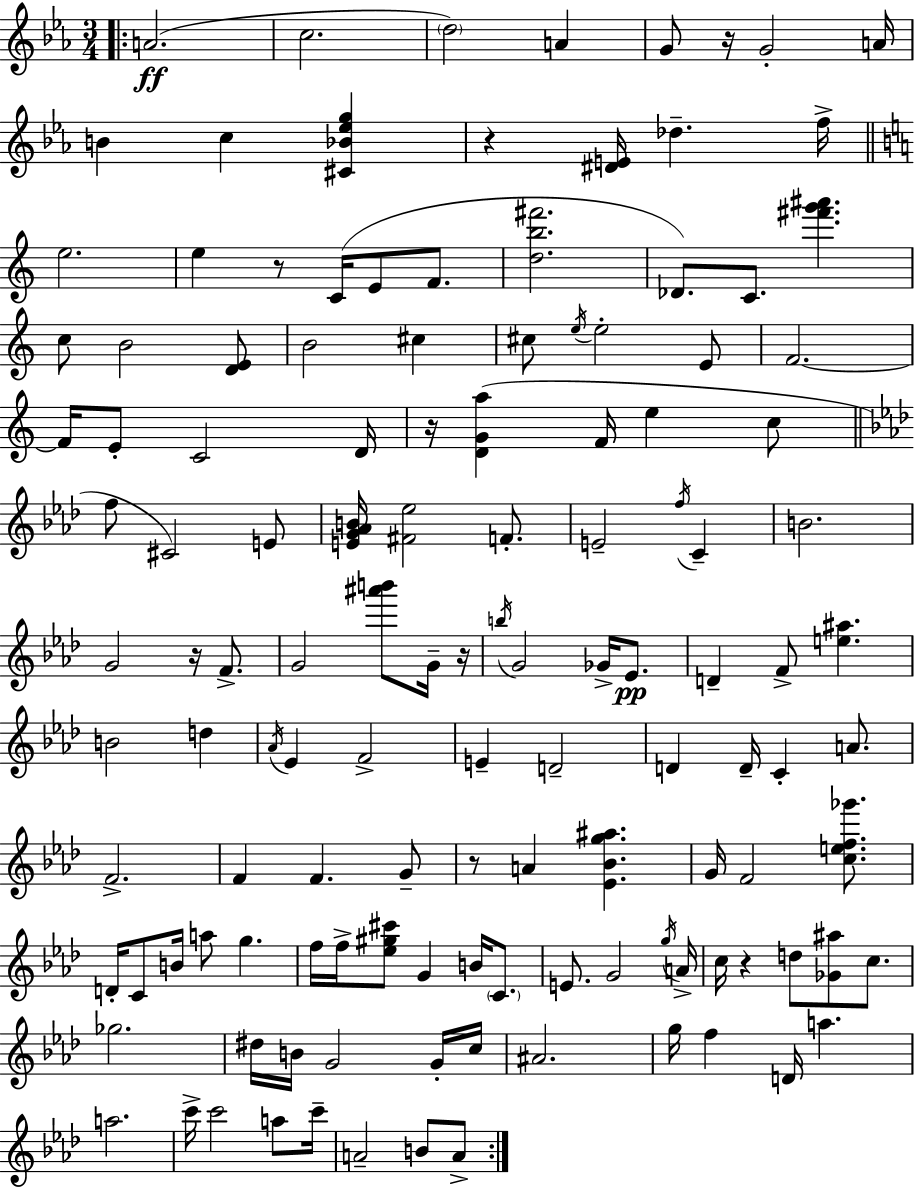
{
  \clef treble
  \numericTimeSignature
  \time 3/4
  \key c \minor
  \repeat volta 2 { \bar ".|:" a'2.(\ff | c''2. | \parenthesize d''2) a'4 | g'8 r16 g'2-. a'16 | \break b'4 c''4 <cis' bes' ees'' g''>4 | r4 <dis' e'>16 des''4.-- f''16-> | \bar "||" \break \key a \minor e''2. | e''4 r8 c'16( e'8 f'8. | <d'' b'' fis'''>2. | des'8.) c'8. <fis''' g''' ais'''>4. | \break c''8 b'2 <d' e'>8 | b'2 cis''4 | cis''8 \acciaccatura { e''16 } e''2-. e'8 | f'2.~ | \break f'16 e'8-. c'2 d'16 | r16 <d' g' a''>4( f'16 e''4 c''8 | \bar "||" \break \key f \minor f''8 cis'2) e'8 | <e' g' aes' b'>16 <fis' ees''>2 f'8.-. | e'2-- \acciaccatura { f''16 } c'4-- | b'2. | \break g'2 r16 f'8.-> | g'2 <ais''' b'''>8 g'16-- r16 | \acciaccatura { b''16 } g'2 ges'16-> ees'8.\pp | d'4-- f'8-> <e'' ais''>4. | \break b'2 d''4 | \acciaccatura { aes'16 } ees'4 f'2-> | e'4-- d'2-- | d'4 d'16-- c'4-. a'8. | \break f'2.-> | f'4 f'4. g'8-- | r8 a'4 <ees' bes' g'' ais''>4. | g'16 f'2 <c'' e'' f'' ges'''>8. | \break d'16-. c'8 b'16 a''8 g''4. | f''16 f''16-> <ees'' gis'' cis'''>8 g'4 b'16 \parenthesize c'8. | e'8. g'2 \acciaccatura { g''16 } a'16-> | c''16 r4 d''8 <ges' ais''>8 c''8. | \break ges''2. | dis''16 b'16 g'2 g'16-. c''16 | ais'2. | g''16 f''4 d'16 a''4. | \break a''2. | c'''16-> c'''2 a''8 c'''16-- | a'2-- b'8 a'8-> | }
}